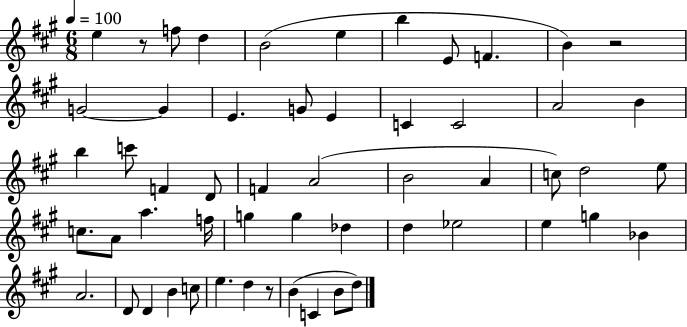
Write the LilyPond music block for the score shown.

{
  \clef treble
  \numericTimeSignature
  \time 6/8
  \key a \major
  \tempo 4 = 100
  e''4 r8 f''8 d''4 | b'2( e''4 | b''4 e'8 f'4. | b'4) r2 | \break g'2~ g'4 | e'4. g'8 e'4 | c'4 c'2 | a'2 b'4 | \break b''4 c'''8 f'4 d'8 | f'4 a'2( | b'2 a'4 | c''8) d''2 e''8 | \break c''8. a'8 a''4. f''16 | g''4 g''4 des''4 | d''4 ees''2 | e''4 g''4 bes'4 | \break a'2. | d'8 d'4 b'4 c''8 | e''4. d''4 r8 | b'4( c'4 b'8 d''8) | \break \bar "|."
}